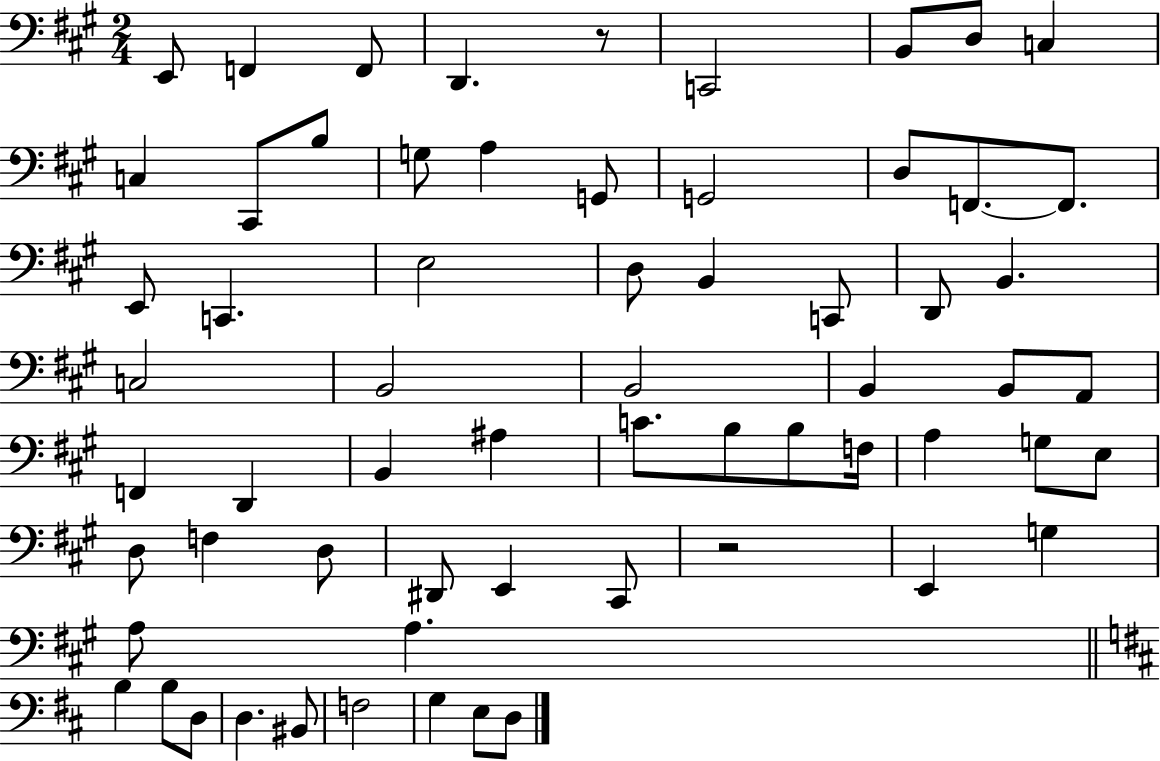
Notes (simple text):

E2/e F2/q F2/e D2/q. R/e C2/h B2/e D3/e C3/q C3/q C#2/e B3/e G3/e A3/q G2/e G2/h D3/e F2/e. F2/e. E2/e C2/q. E3/h D3/e B2/q C2/e D2/e B2/q. C3/h B2/h B2/h B2/q B2/e A2/e F2/q D2/q B2/q A#3/q C4/e. B3/e B3/e F3/s A3/q G3/e E3/e D3/e F3/q D3/e D#2/e E2/q C#2/e R/h E2/q G3/q A3/e A3/q. B3/q B3/e D3/e D3/q. B#2/e F3/h G3/q E3/e D3/e